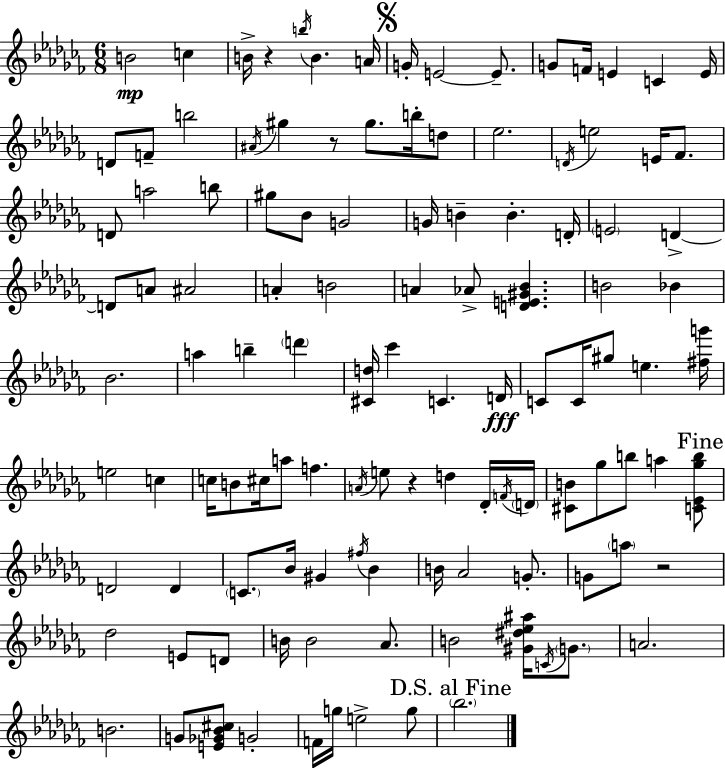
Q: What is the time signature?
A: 6/8